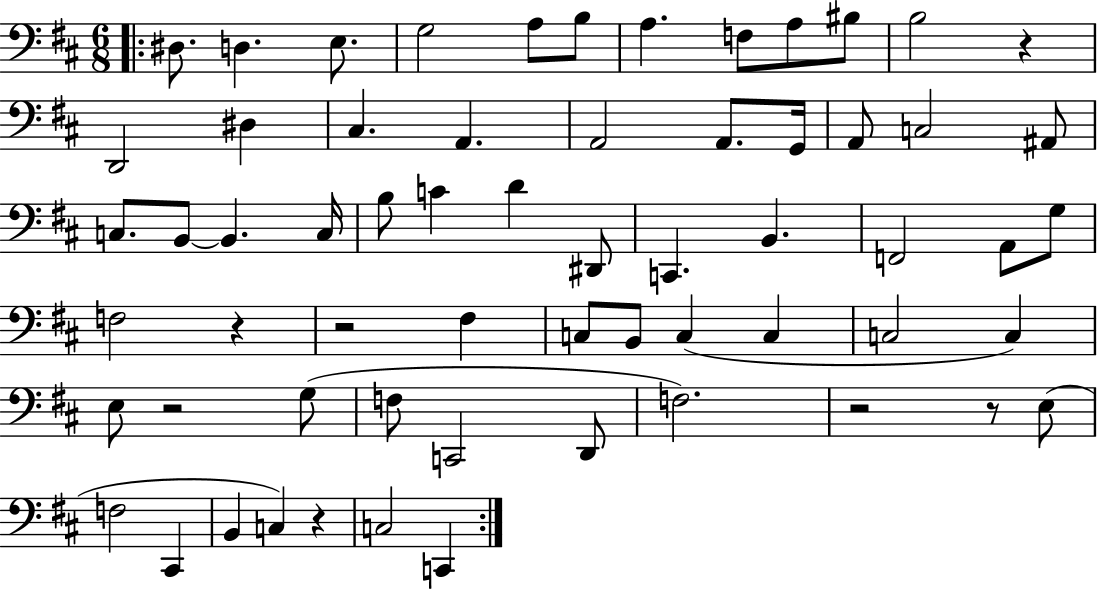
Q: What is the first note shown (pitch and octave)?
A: D#3